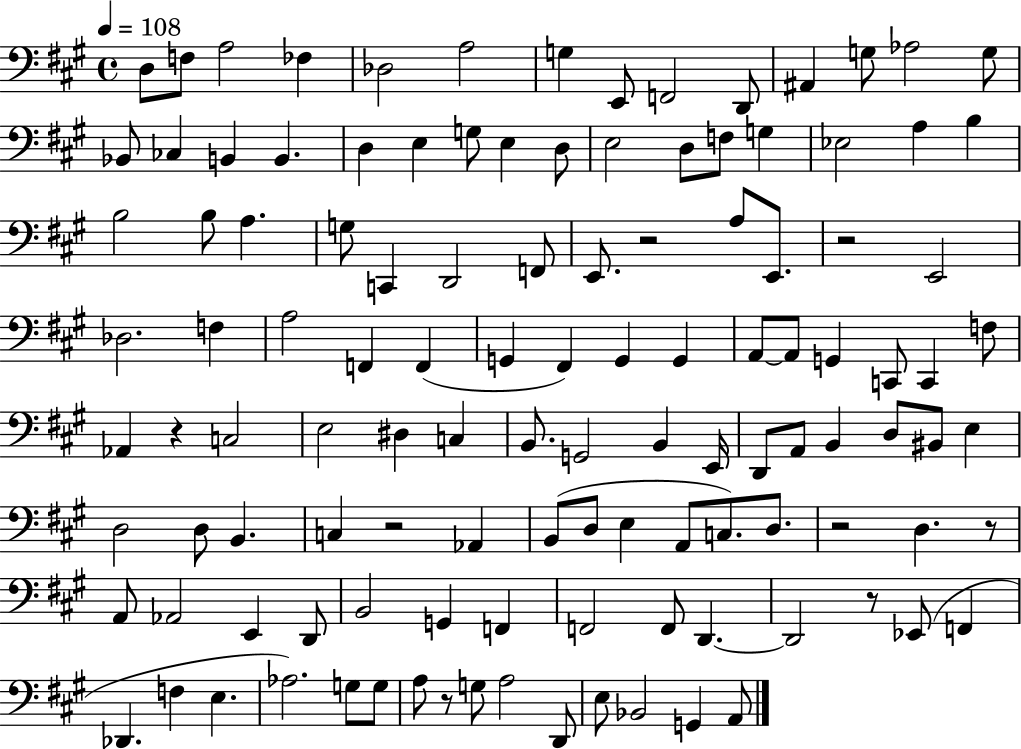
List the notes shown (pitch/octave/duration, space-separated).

D3/e F3/e A3/h Fb3/q Db3/h A3/h G3/q E2/e F2/h D2/e A#2/q G3/e Ab3/h G3/e Bb2/e Cb3/q B2/q B2/q. D3/q E3/q G3/e E3/q D3/e E3/h D3/e F3/e G3/q Eb3/h A3/q B3/q B3/h B3/e A3/q. G3/e C2/q D2/h F2/e E2/e. R/h A3/e E2/e. R/h E2/h Db3/h. F3/q A3/h F2/q F2/q G2/q F#2/q G2/q G2/q A2/e A2/e G2/q C2/e C2/q F3/e Ab2/q R/q C3/h E3/h D#3/q C3/q B2/e. G2/h B2/q E2/s D2/e A2/e B2/q D3/e B#2/e E3/q D3/h D3/e B2/q. C3/q R/h Ab2/q B2/e D3/e E3/q A2/e C3/e. D3/e. R/h D3/q. R/e A2/e Ab2/h E2/q D2/e B2/h G2/q F2/q F2/h F2/e D2/q. D2/h R/e Eb2/e F2/q Db2/q. F3/q E3/q. Ab3/h. G3/e G3/e A3/e R/e G3/e A3/h D2/e E3/e Bb2/h G2/q A2/e